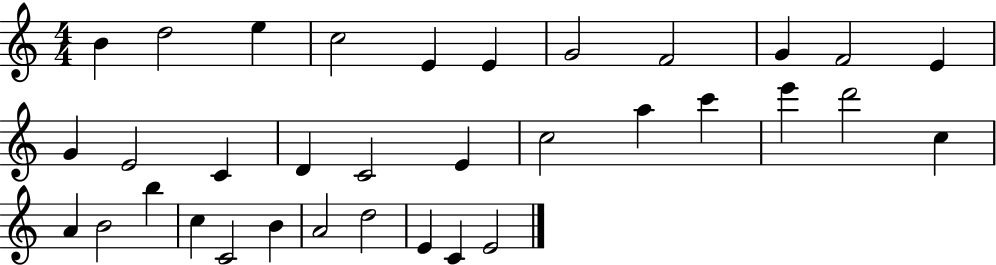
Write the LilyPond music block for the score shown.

{
  \clef treble
  \numericTimeSignature
  \time 4/4
  \key c \major
  b'4 d''2 e''4 | c''2 e'4 e'4 | g'2 f'2 | g'4 f'2 e'4 | \break g'4 e'2 c'4 | d'4 c'2 e'4 | c''2 a''4 c'''4 | e'''4 d'''2 c''4 | \break a'4 b'2 b''4 | c''4 c'2 b'4 | a'2 d''2 | e'4 c'4 e'2 | \break \bar "|."
}